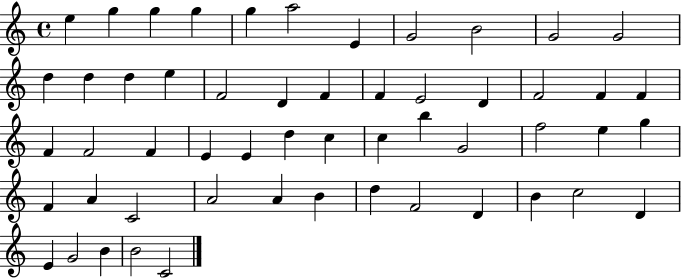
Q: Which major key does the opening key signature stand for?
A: C major